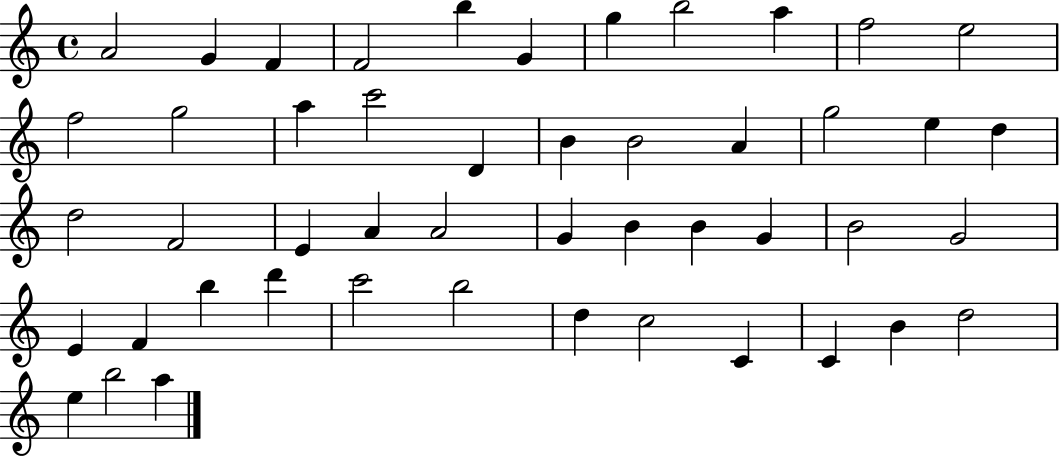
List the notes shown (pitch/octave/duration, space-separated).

A4/h G4/q F4/q F4/h B5/q G4/q G5/q B5/h A5/q F5/h E5/h F5/h G5/h A5/q C6/h D4/q B4/q B4/h A4/q G5/h E5/q D5/q D5/h F4/h E4/q A4/q A4/h G4/q B4/q B4/q G4/q B4/h G4/h E4/q F4/q B5/q D6/q C6/h B5/h D5/q C5/h C4/q C4/q B4/q D5/h E5/q B5/h A5/q